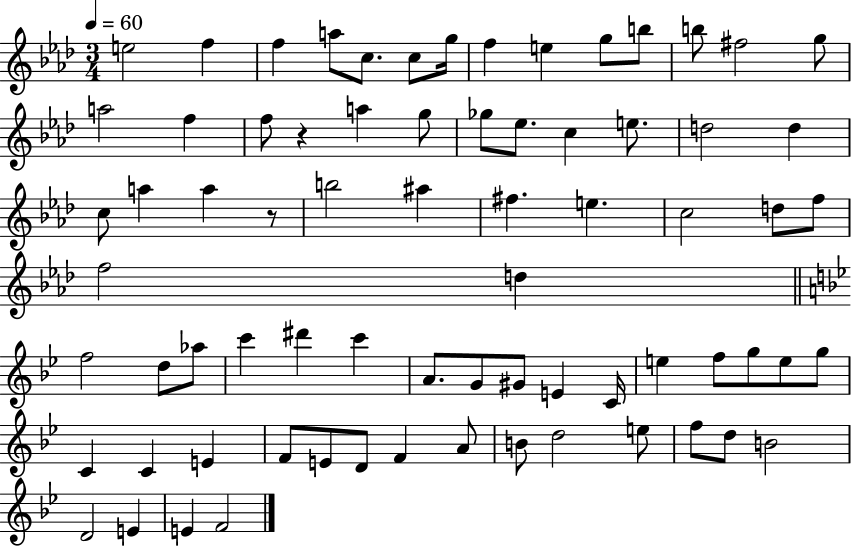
{
  \clef treble
  \numericTimeSignature
  \time 3/4
  \key aes \major
  \tempo 4 = 60
  e''2 f''4 | f''4 a''8 c''8. c''8 g''16 | f''4 e''4 g''8 b''8 | b''8 fis''2 g''8 | \break a''2 f''4 | f''8 r4 a''4 g''8 | ges''8 ees''8. c''4 e''8. | d''2 d''4 | \break c''8 a''4 a''4 r8 | b''2 ais''4 | fis''4. e''4. | c''2 d''8 f''8 | \break f''2 d''4 | \bar "||" \break \key bes \major f''2 d''8 aes''8 | c'''4 dis'''4 c'''4 | a'8. g'8 gis'8 e'4 c'16 | e''4 f''8 g''8 e''8 g''8 | \break c'4 c'4 e'4 | f'8 e'8 d'8 f'4 a'8 | b'8 d''2 e''8 | f''8 d''8 b'2 | \break d'2 e'4 | e'4 f'2 | \bar "|."
}